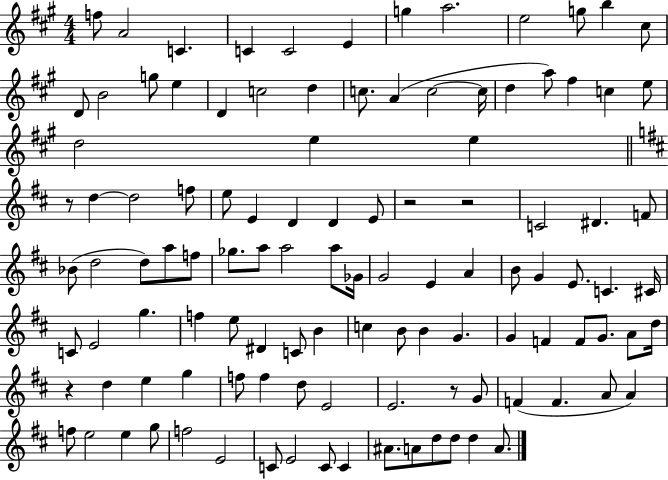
X:1
T:
M:4/4
L:1/8
K:A
=f A4 =C3 | =C2 =C4 E2 | =g2 a6 | e4 =g b2 c |
D B4 =g e2 | D2 =c4 d2 | =c3/2 (A2 =c4- =c/2 | d2 a) f2 =c2 e |
d4 e2 e2 ||
K:D
z d2- d4 =f | e E2 D2 D2 E | z4 z4 | =C4 ^D3 =F |
(_B d4 d) a =f | _g3/2 a a4 a _G/2 | G4 E2 A2 | B G2 E3/2 =C3 ^C/2 |
=C E4 g3 | =f2 e ^D2 =C B2 | =c2 B B2 G3 | G2 =F2 =F G3/2 A d/2 |
z2 d2 e2 g2 | =f =f2 d E4 | E6 z G | (=F2 =F3 A A2) |
=f e4 e2 g | =f4 E4 | =C E4 =C =C2 | ^A3/2 =A d d d2 =A3/2 |]